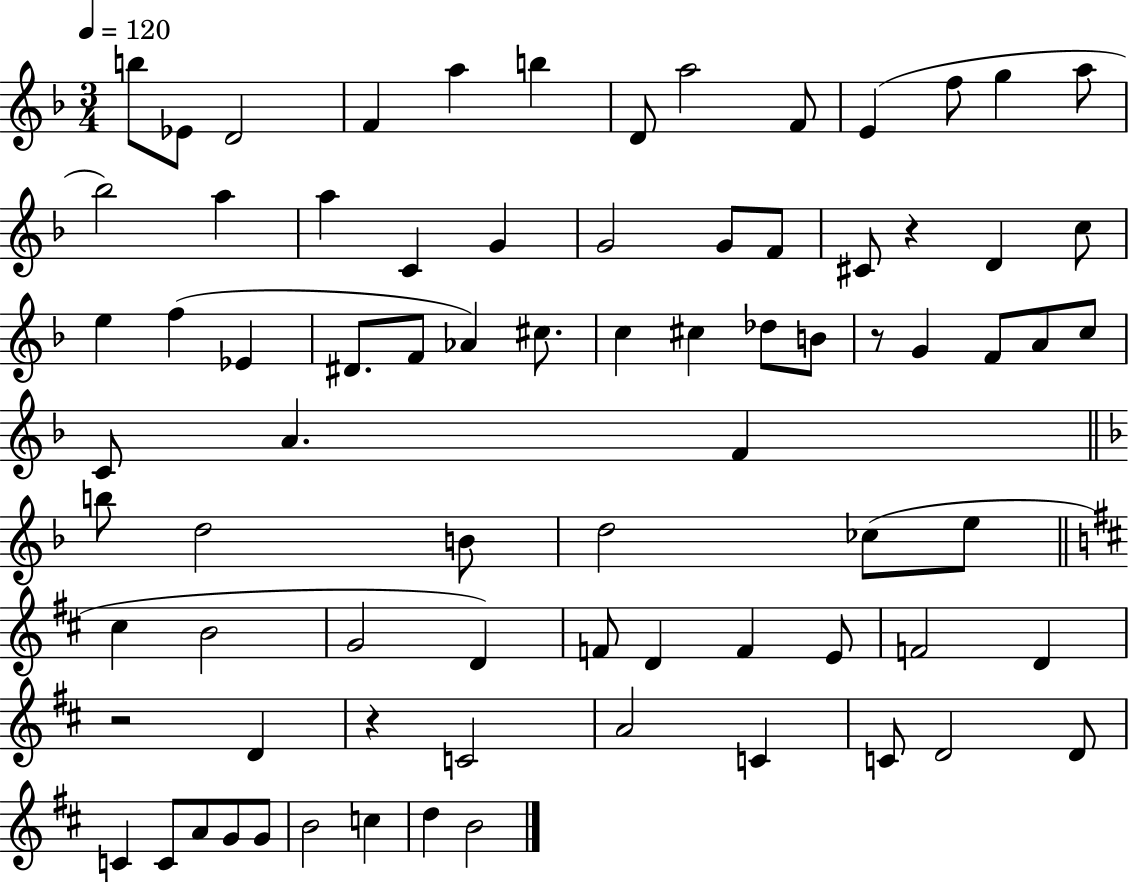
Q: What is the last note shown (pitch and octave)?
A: B4